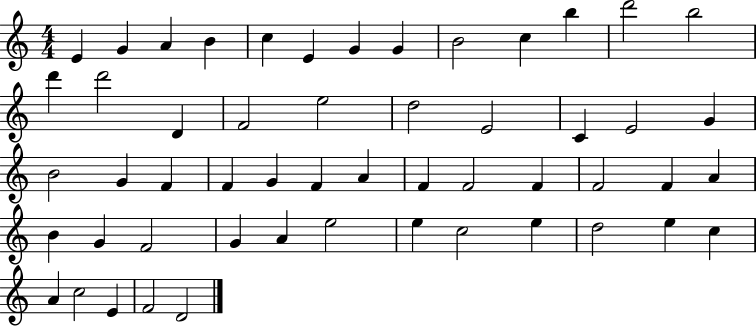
{
  \clef treble
  \numericTimeSignature
  \time 4/4
  \key c \major
  e'4 g'4 a'4 b'4 | c''4 e'4 g'4 g'4 | b'2 c''4 b''4 | d'''2 b''2 | \break d'''4 d'''2 d'4 | f'2 e''2 | d''2 e'2 | c'4 e'2 g'4 | \break b'2 g'4 f'4 | f'4 g'4 f'4 a'4 | f'4 f'2 f'4 | f'2 f'4 a'4 | \break b'4 g'4 f'2 | g'4 a'4 e''2 | e''4 c''2 e''4 | d''2 e''4 c''4 | \break a'4 c''2 e'4 | f'2 d'2 | \bar "|."
}